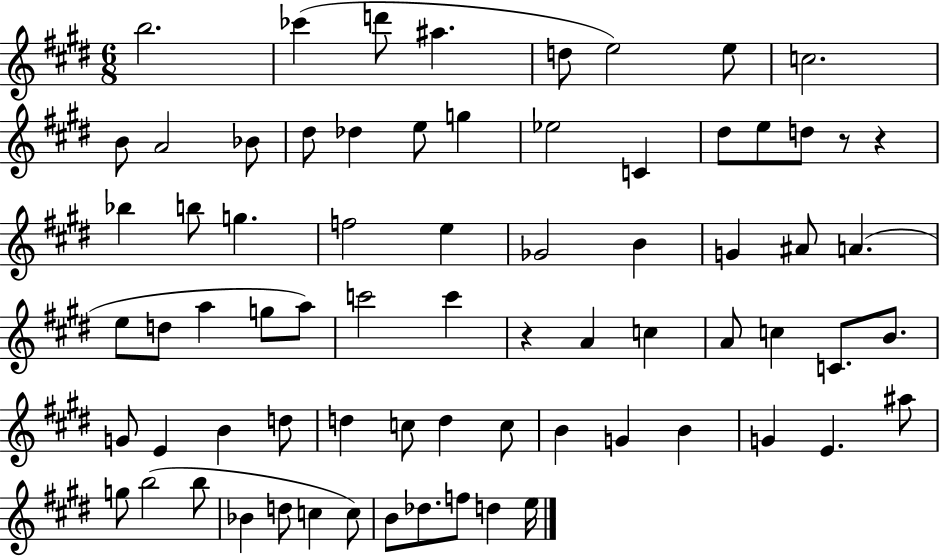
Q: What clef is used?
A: treble